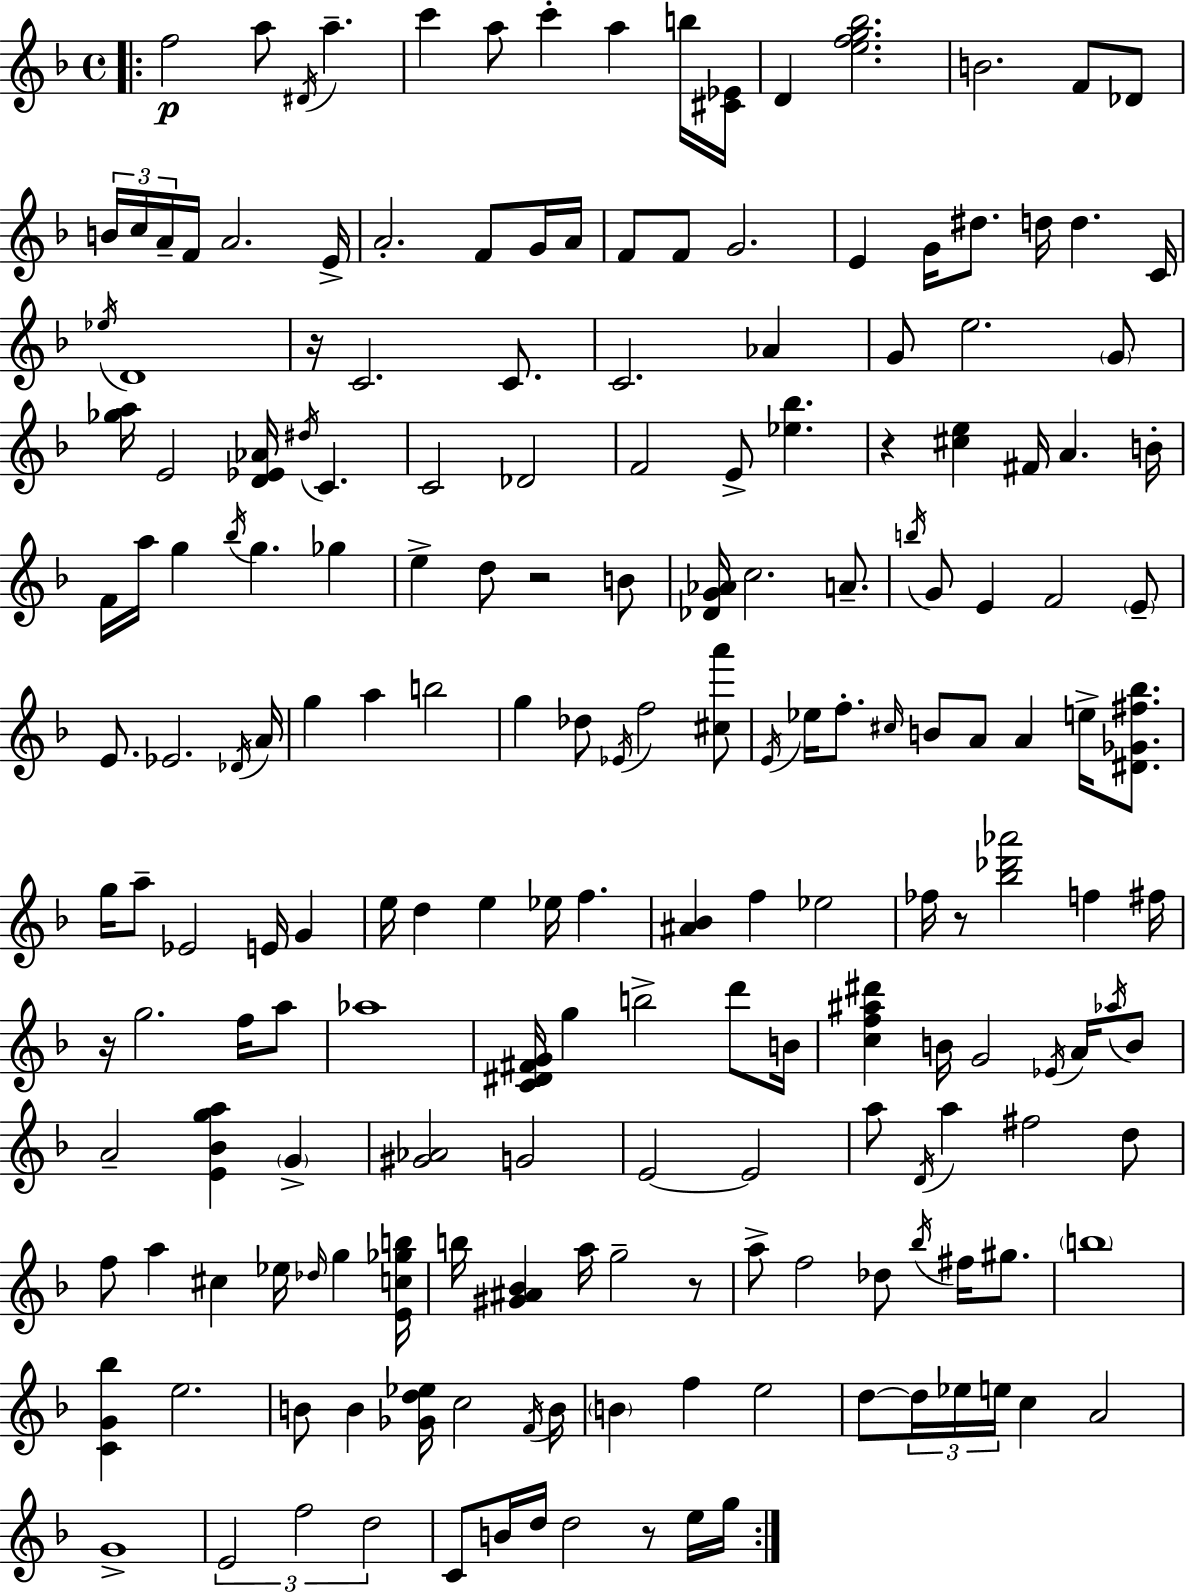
{
  \clef treble
  \time 4/4
  \defaultTimeSignature
  \key d \minor
  \repeat volta 2 { \bar ".|:" f''2\p a''8 \acciaccatura { dis'16 } a''4.-- | c'''4 a''8 c'''4-. a''4 b''16 <cis' ees'>16 | d'4 <e'' f'' g'' bes''>2. | b'2. f'8 des'8 | \break \tuplet 3/2 { b'16 c''16 a'16-- } f'16 a'2. e'16-> | a'2.-. f'8 g'16 a'16 | f'8 f'8 g'2. | e'4 g'16 dis''8. d''16 d''4. c'16 | \break \acciaccatura { ees''16 } d'1 | r16 c'2. c'8. | c'2. aes'4 | g'8 e''2. \parenthesize g'8 | \break <ges'' a''>16 e'2 <d' ees' aes'>16 \acciaccatura { dis''16 } c'4. | c'2 des'2 | f'2 e'8-> <ees'' bes''>4. | r4 <cis'' e''>4 fis'16 a'4. b'16-. | \break f'16 a''16 g''4 \acciaccatura { bes''16 } g''4. ges''4 | e''4-> d''8 r2 b'8 | <des' g' aes'>16 c''2. a'8.-- | \acciaccatura { b''16 } g'8 e'4 f'2 \parenthesize e'8-- | \break e'8. ees'2. \acciaccatura { des'16 } a'16 | g''4 a''4 b''2 | g''4 des''8 \acciaccatura { ees'16 } f''2 <cis'' a'''>8 | \acciaccatura { e'16 } ees''16 f''8.-. \grace { cis''16 } b'8 a'8 a'4 e''16-> <dis' ges' fis'' bes''>8. | \break g''16 a''8-- ees'2 e'16 g'4 | e''16 d''4 e''4 ees''16 f''4. | <ais' bes'>4 f''4 ees''2 | fes''16 r8 <bes'' des''' aes'''>2 f''4 fis''16 | \break r16 g''2. f''16 a''8 | aes''1 | <c' dis' fis' g'>16 g''4 b''2-> d'''8 b'16 | <c'' f'' ais'' dis'''>4 b'16 g'2 \acciaccatura { ees'16 } a'16 \acciaccatura { aes''16 } b'8 | \break a'2-- <e' bes' g'' a''>4 \parenthesize g'4-> | <gis' aes'>2 g'2 | e'2~ e'2 | a''8 \acciaccatura { d'16 } a''4 fis''2 d''8 | \break f''8 a''4 cis''4 ees''16 \grace { des''16 } g''4 <e' c'' ges'' b''>16 | b''16 <gis' ais' bes'>4 a''16 g''2-- r8 | a''8-> f''2 des''8 \acciaccatura { bes''16 } fis''16 gis''8. | \parenthesize b''1 | \break <c' g' bes''>4 e''2. | b'8 b'4 <ges' d'' ees''>16 c''2 \acciaccatura { f'16 } b'16 | \parenthesize b'4 f''4 e''2 | d''8~ \tuplet 3/2 { d''16 ees''16 e''16 } c''4 a'2 | \break g'1-> | \tuplet 3/2 { e'2 f''2 d''2 } | c'8 b'16 d''16 d''2 r8 e''16 g''16 | }
}